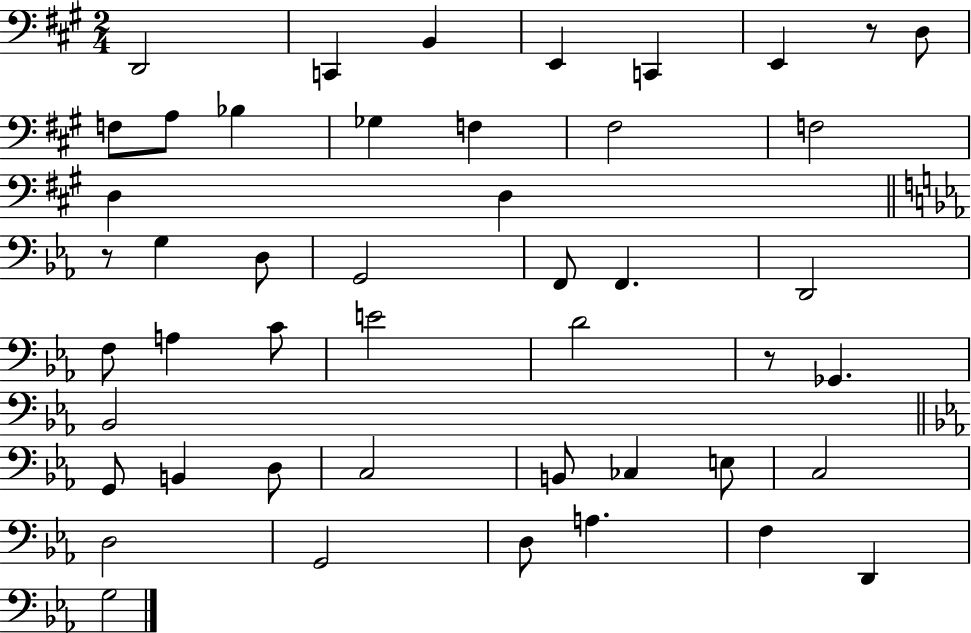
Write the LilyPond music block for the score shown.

{
  \clef bass
  \numericTimeSignature
  \time 2/4
  \key a \major
  d,2 | c,4 b,4 | e,4 c,4 | e,4 r8 d8 | \break f8 a8 bes4 | ges4 f4 | fis2 | f2 | \break d4 d4 | \bar "||" \break \key c \minor r8 g4 d8 | g,2 | f,8 f,4. | d,2 | \break f8 a4 c'8 | e'2 | d'2 | r8 ges,4. | \break bes,2 | \bar "||" \break \key ees \major g,8 b,4 d8 | c2 | b,8 ces4 e8 | c2 | \break d2 | g,2 | d8 a4. | f4 d,4 | \break g2 | \bar "|."
}